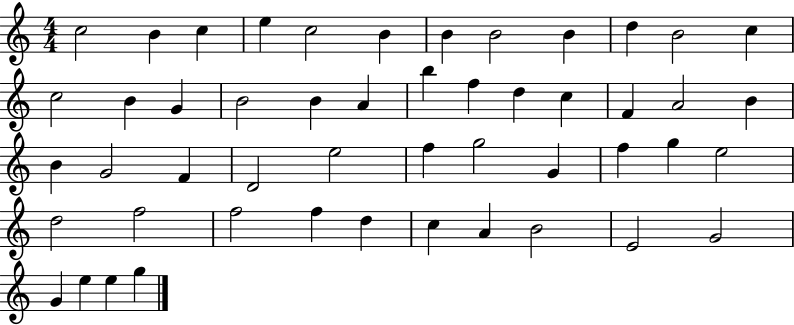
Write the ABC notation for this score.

X:1
T:
M:4/4
L:1/8
K:C
c4 B2 c2 | e2 c4 B2 | B2 B4 B2 | d2 B4 c2 |
c4 B2 G2 | B4 B2 A2 | b2 f2 d2 c2 | F2 A4 B2 |
B2 G4 F2 | D4 e4 | f2 g4 G2 | f2 g2 e4 |
d4 f4 | f4 f2 d2 | c2 A2 B4 | E4 G4 |
G2 e2 e2 g2 |]